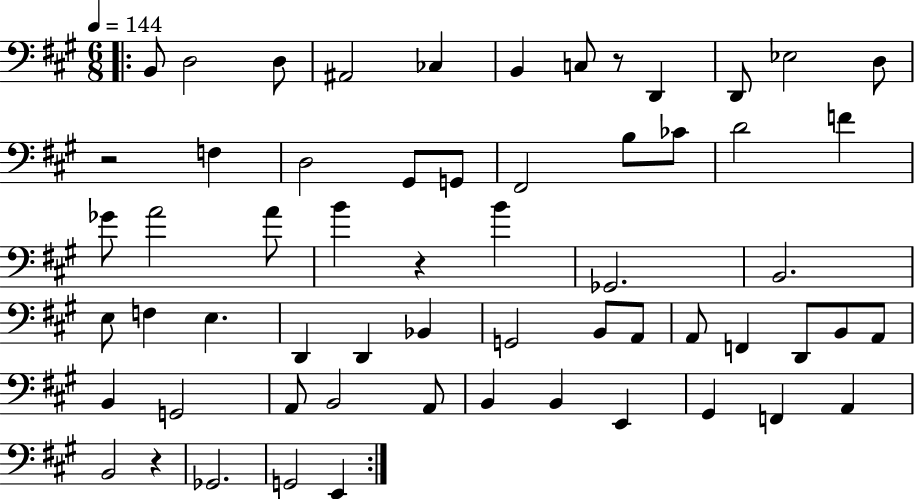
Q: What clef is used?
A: bass